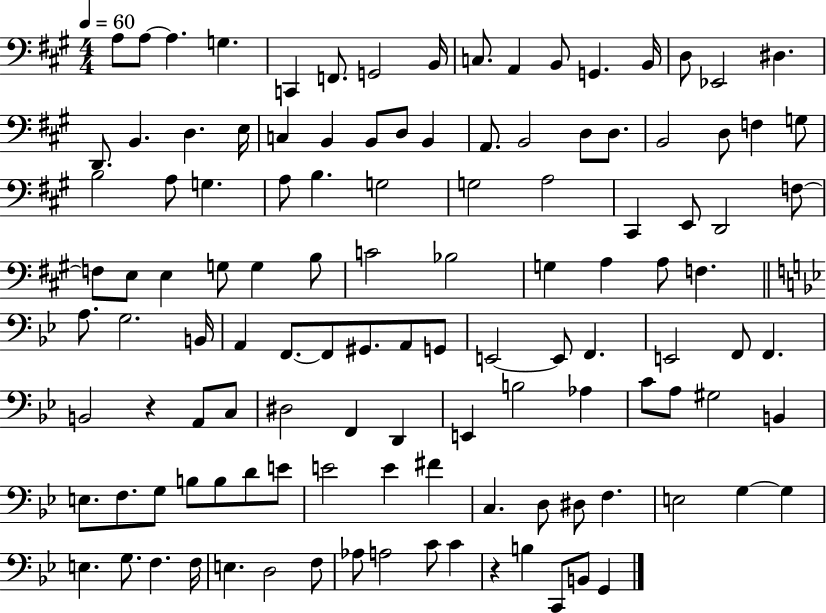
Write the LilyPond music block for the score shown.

{
  \clef bass
  \numericTimeSignature
  \time 4/4
  \key a \major
  \tempo 4 = 60
  a8 a8~ a4. g4. | c,4 f,8. g,2 b,16 | c8. a,4 b,8 g,4. b,16 | d8 ees,2 dis4. | \break d,8. b,4. d4. e16 | c4 b,4 b,8 d8 b,4 | a,8. b,2 d8 d8. | b,2 d8 f4 g8 | \break b2 a8 g4. | a8 b4. g2 | g2 a2 | cis,4 e,8 d,2 f8~ | \break f8 e8 e4 g8 g4 b8 | c'2 bes2 | g4 a4 a8 f4. | \bar "||" \break \key bes \major a8. g2. b,16 | a,4 f,8.~ f,8 gis,8. a,8 g,8 | e,2~ e,8 f,4. | e,2 f,8 f,4. | \break b,2 r4 a,8 c8 | dis2 f,4 d,4 | e,4 b2 aes4 | c'8 a8 gis2 b,4 | \break e8. f8. g8 b8 b8 d'8 e'8 | e'2 e'4 fis'4 | c4. d8 dis8 f4. | e2 g4~ g4 | \break e4. g8. f4. f16 | e4. d2 f8 | aes8 a2 c'8 c'4 | r4 b4 c,8 b,8 g,4 | \break \bar "|."
}